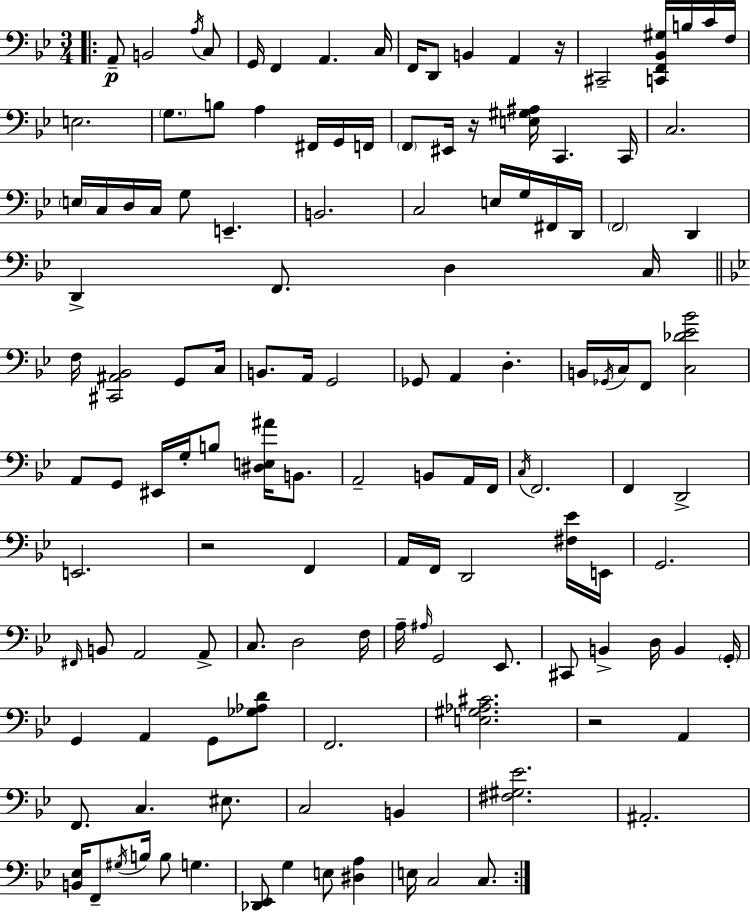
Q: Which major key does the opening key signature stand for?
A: Bb major